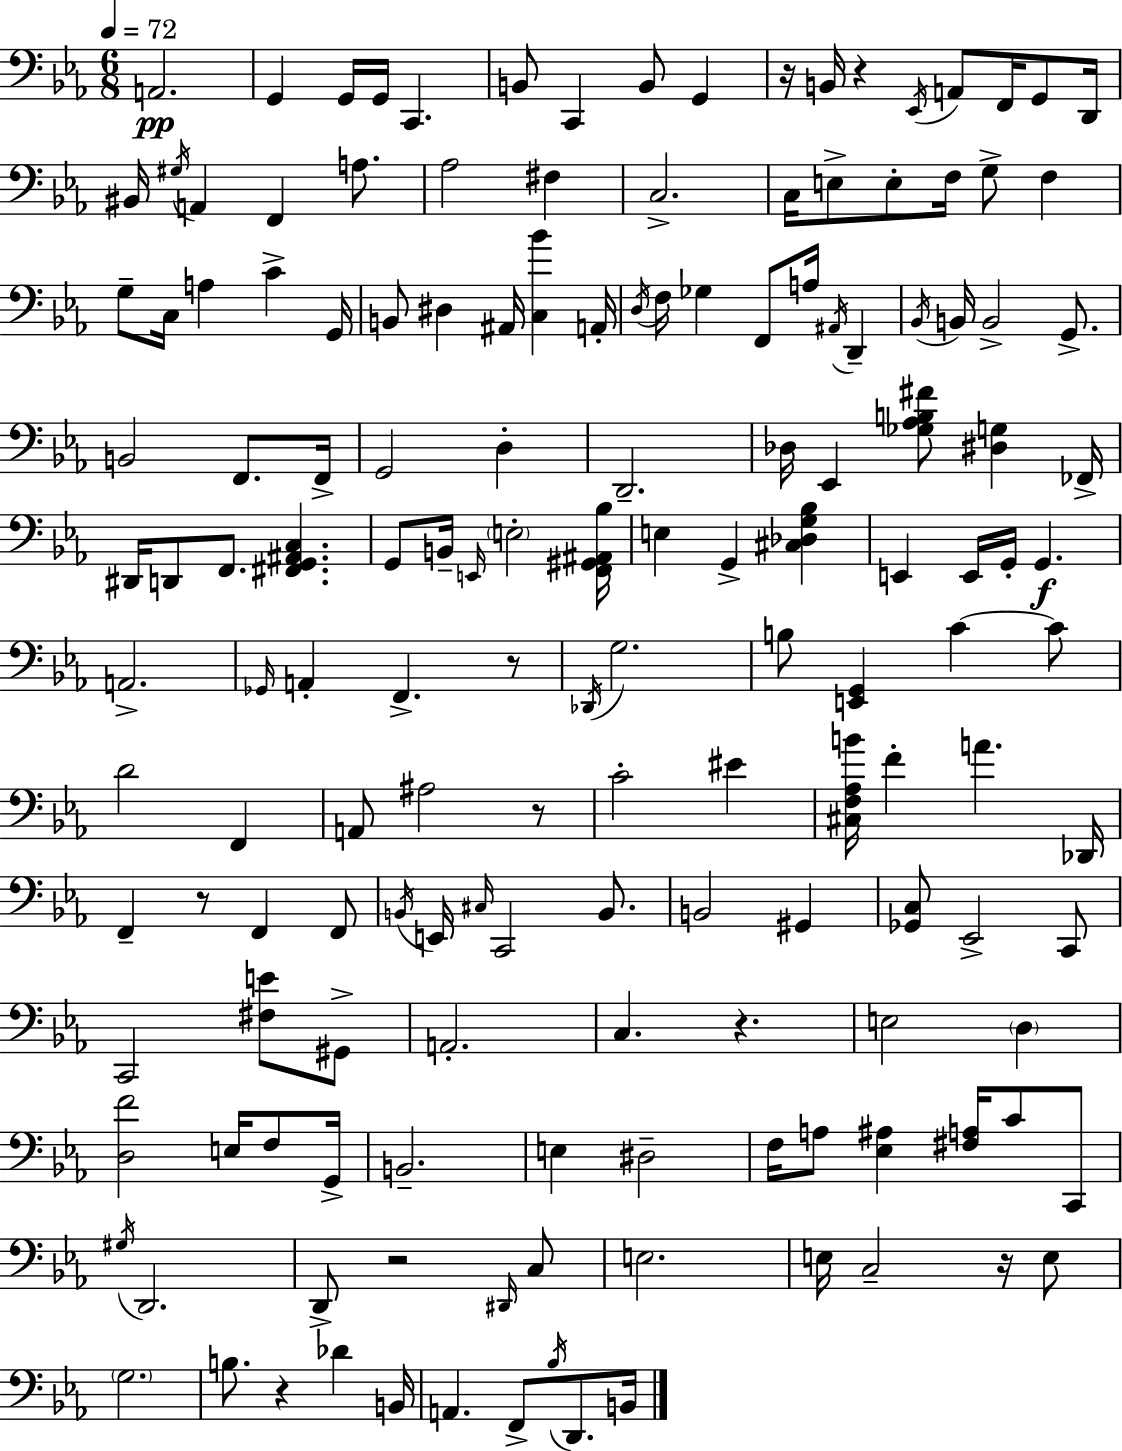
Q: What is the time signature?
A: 6/8